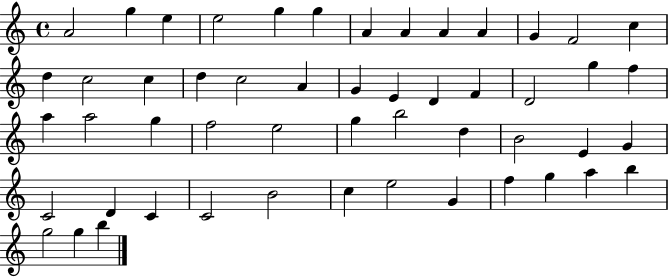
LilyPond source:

{
  \clef treble
  \time 4/4
  \defaultTimeSignature
  \key c \major
  a'2 g''4 e''4 | e''2 g''4 g''4 | a'4 a'4 a'4 a'4 | g'4 f'2 c''4 | \break d''4 c''2 c''4 | d''4 c''2 a'4 | g'4 e'4 d'4 f'4 | d'2 g''4 f''4 | \break a''4 a''2 g''4 | f''2 e''2 | g''4 b''2 d''4 | b'2 e'4 g'4 | \break c'2 d'4 c'4 | c'2 b'2 | c''4 e''2 g'4 | f''4 g''4 a''4 b''4 | \break g''2 g''4 b''4 | \bar "|."
}